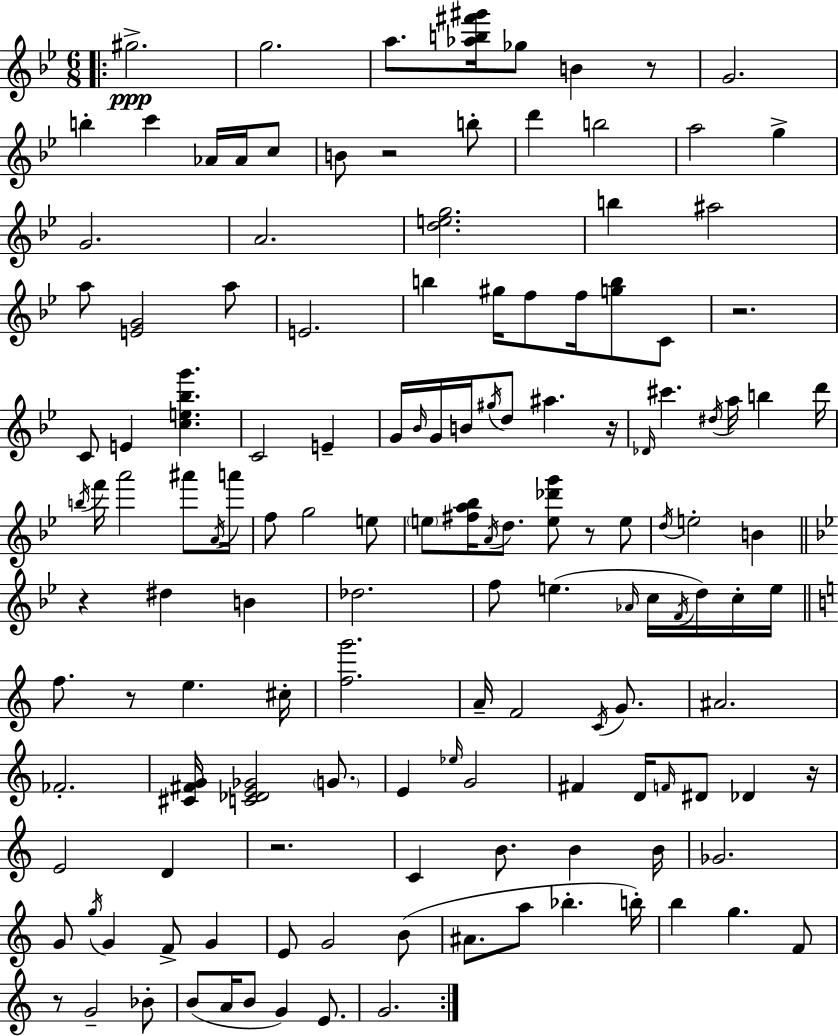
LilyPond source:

{
  \clef treble
  \numericTimeSignature
  \time 6/8
  \key g \minor
  \repeat volta 2 { \bar ".|:" gis''2.->\ppp | g''2. | a''8. <aes'' b'' fis''' gis'''>16 ges''8 b'4 r8 | g'2. | \break b''4-. c'''4 aes'16 aes'16 c''8 | b'8 r2 b''8-. | d'''4 b''2 | a''2 g''4-> | \break g'2. | a'2. | <d'' e'' g''>2. | b''4 ais''2 | \break a''8 <e' g'>2 a''8 | e'2. | b''4 gis''16 f''8 f''16 <g'' b''>8 c'8 | r2. | \break c'8 e'4 <c'' e'' bes'' g'''>4. | c'2 e'4-- | g'16 \grace { bes'16 } g'16 b'16 \acciaccatura { gis''16 } d''8 ais''4. r16 | \grace { des'16 } cis'''4. \acciaccatura { dis''16 } a''16 b''4 d'''16 | \break \acciaccatura { b''16 } f'''16 a'''2 ais'''8 \acciaccatura { a'16 } a'''16 | f''8 g''2 e''8 | \parenthesize e''8 <fis'' a'' bes''>16 \acciaccatura { a'16 } d''8. <e'' des''' g'''>8 r8 e''8 | \acciaccatura { d''16 } e''2-. b'4 | \break \bar "||" \break \key g \minor r4 dis''4 b'4 | des''2. | f''8 e''4.( \grace { aes'16 } c''16 \acciaccatura { f'16 }) d''16 c''16-. e''16 | \bar "||" \break \key a \minor f''8. r8 e''4. cis''16-. | <f'' g'''>2. | a'16-- f'2 \acciaccatura { c'16 } g'8. | ais'2. | \break fes'2.-. | <cis' fis' g'>16 <c' des' e' ges'>2 \parenthesize g'8. | e'4 \grace { ees''16 } g'2 | fis'4 d'16 \grace { f'16 } dis'8 des'4 r16 | \break e'2 d'4 | r2. | c'4 b'8. b'4 b'16 | ges'2. | \break g'8 \acciaccatura { g''16 } g'4 f'8-> g'4 | e'8 g'2 b'8( | ais'8. a''8 bes''4.-. b''16-.) | b''4 g''4. f'8 | \break r8 g'2-- bes'8-. | b'8( a'16 b'8 g'4) e'8. | g'2. | }
}